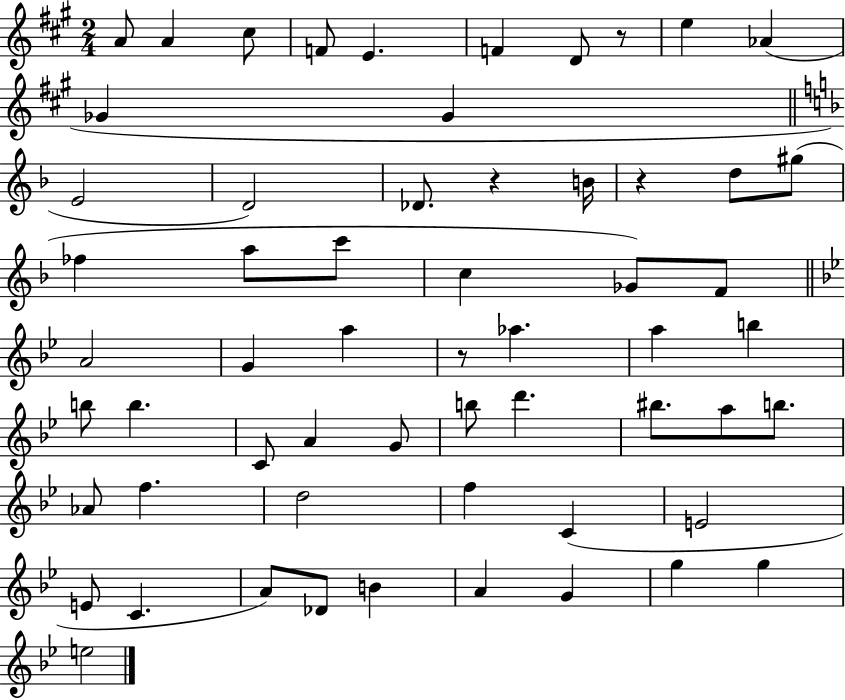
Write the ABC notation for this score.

X:1
T:
M:2/4
L:1/8
K:A
A A2 c | =F E3 | =F2 D z | e2 (_A2 |
_G2 _G2 ||
K:Dm
E4 | D4) | _D3/2 z2 =B/2 | z2 d (^g |
_f2 a c' | c2 _G) F ||
K:Bb
A4 | G2 a2 | z _a3 | a2 =b2 |
=b =b3 | C A2 G | =b d'3 | ^b3/2 a =b3/2 |
_A f3 | d4 | f2 (C2 | =E4 |
=E C3 | A) _D =B2 | A2 G2 | g2 g2 |
=e4 |]